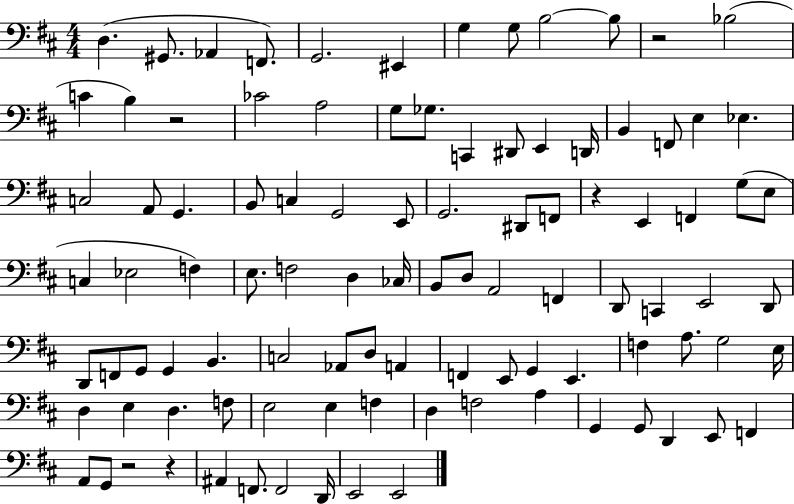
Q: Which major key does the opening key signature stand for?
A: D major